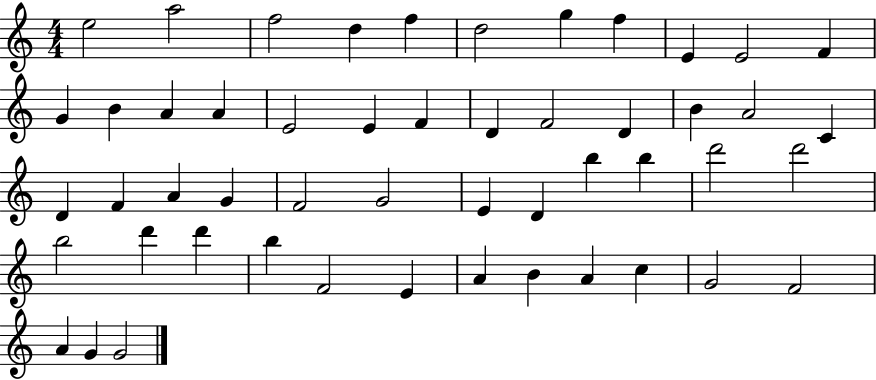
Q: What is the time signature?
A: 4/4